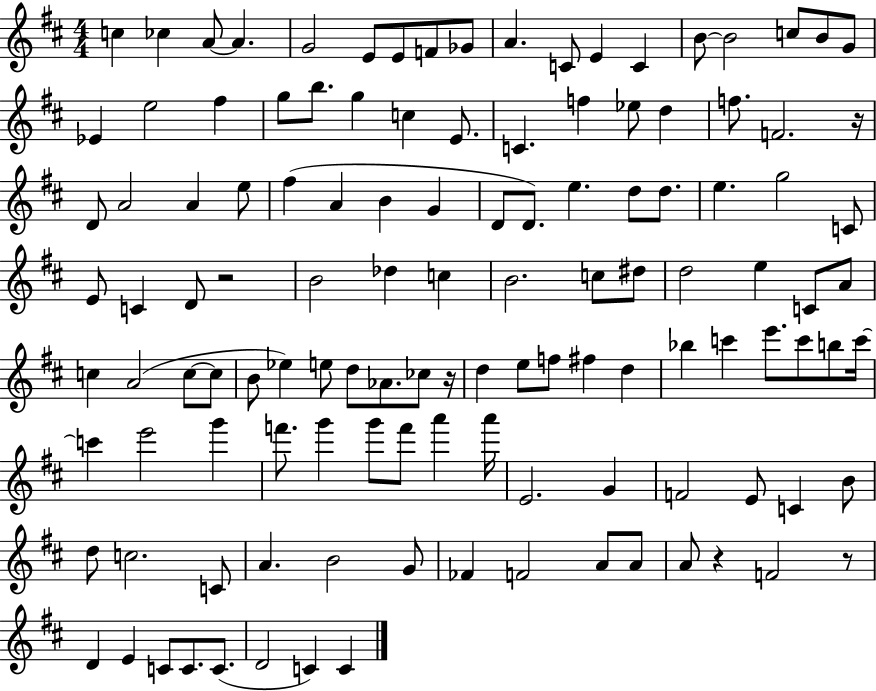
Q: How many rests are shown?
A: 5